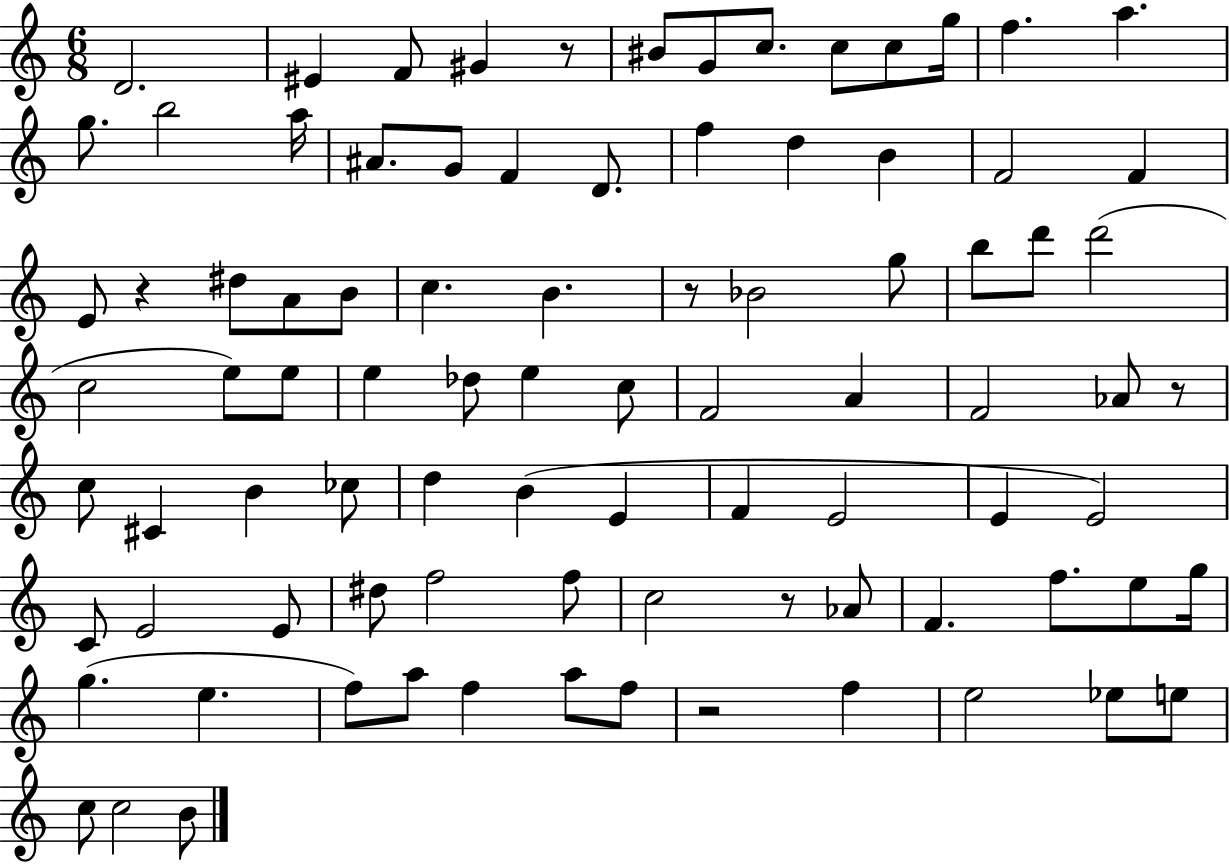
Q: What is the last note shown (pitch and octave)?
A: B4